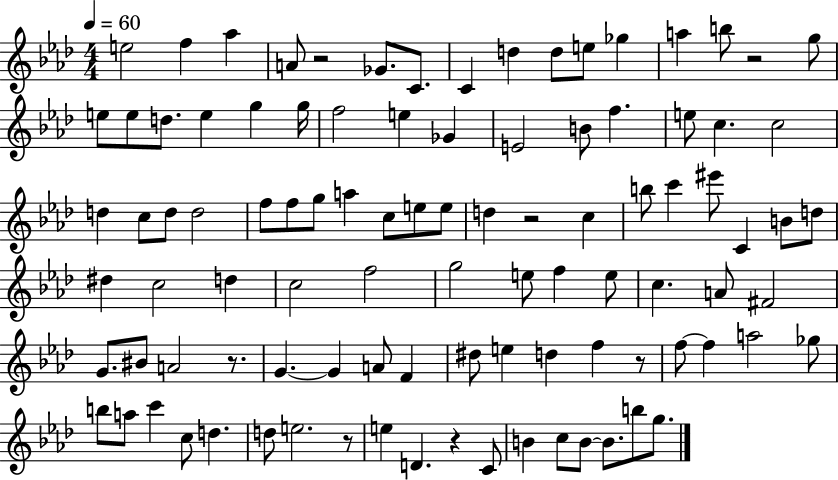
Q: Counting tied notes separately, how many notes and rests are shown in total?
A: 98